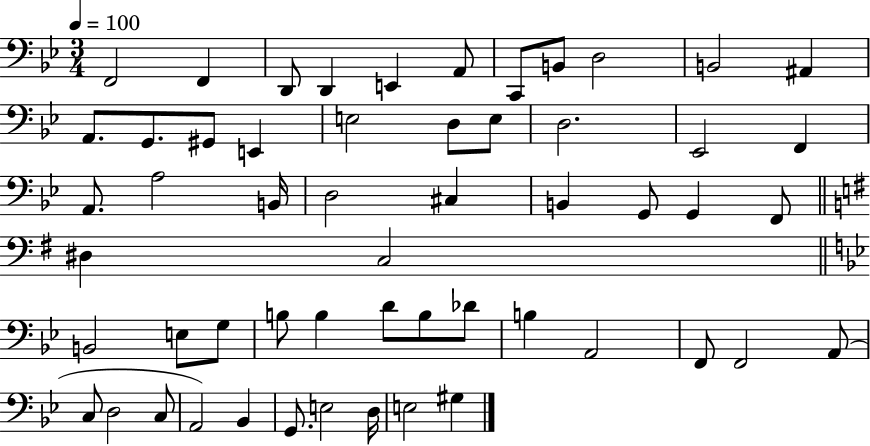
F2/h F2/q D2/e D2/q E2/q A2/e C2/e B2/e D3/h B2/h A#2/q A2/e. G2/e. G#2/e E2/q E3/h D3/e E3/e D3/h. Eb2/h F2/q A2/e. A3/h B2/s D3/h C#3/q B2/q G2/e G2/q F2/e D#3/q C3/h B2/h E3/e G3/e B3/e B3/q D4/e B3/e Db4/e B3/q A2/h F2/e F2/h A2/e C3/e D3/h C3/e A2/h Bb2/q G2/e. E3/h D3/s E3/h G#3/q